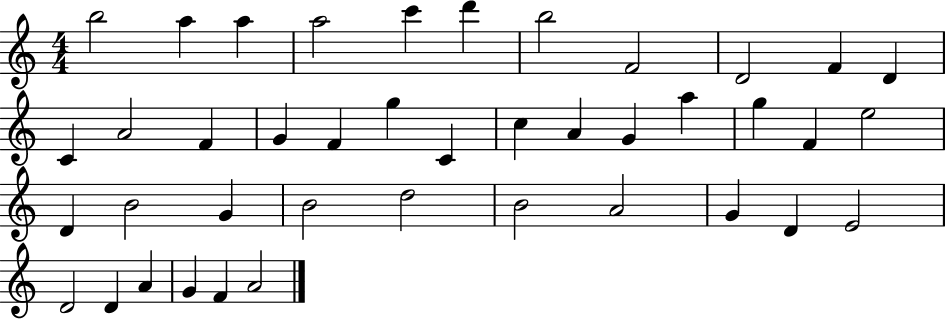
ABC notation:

X:1
T:
M:4/4
L:1/8
K:C
b4 a2 a2 | a4 c'2 d'2 | b4 F4 | D4 F2 D2 |
C2 A4 F2 | G2 F2 g2 C2 | c2 A2 G2 a2 | g2 F2 e4 |
D2 B4 G2 | B4 d4 | B4 A4 | G2 D2 E4 |
D4 D2 A2 | G2 F2 A4 |]